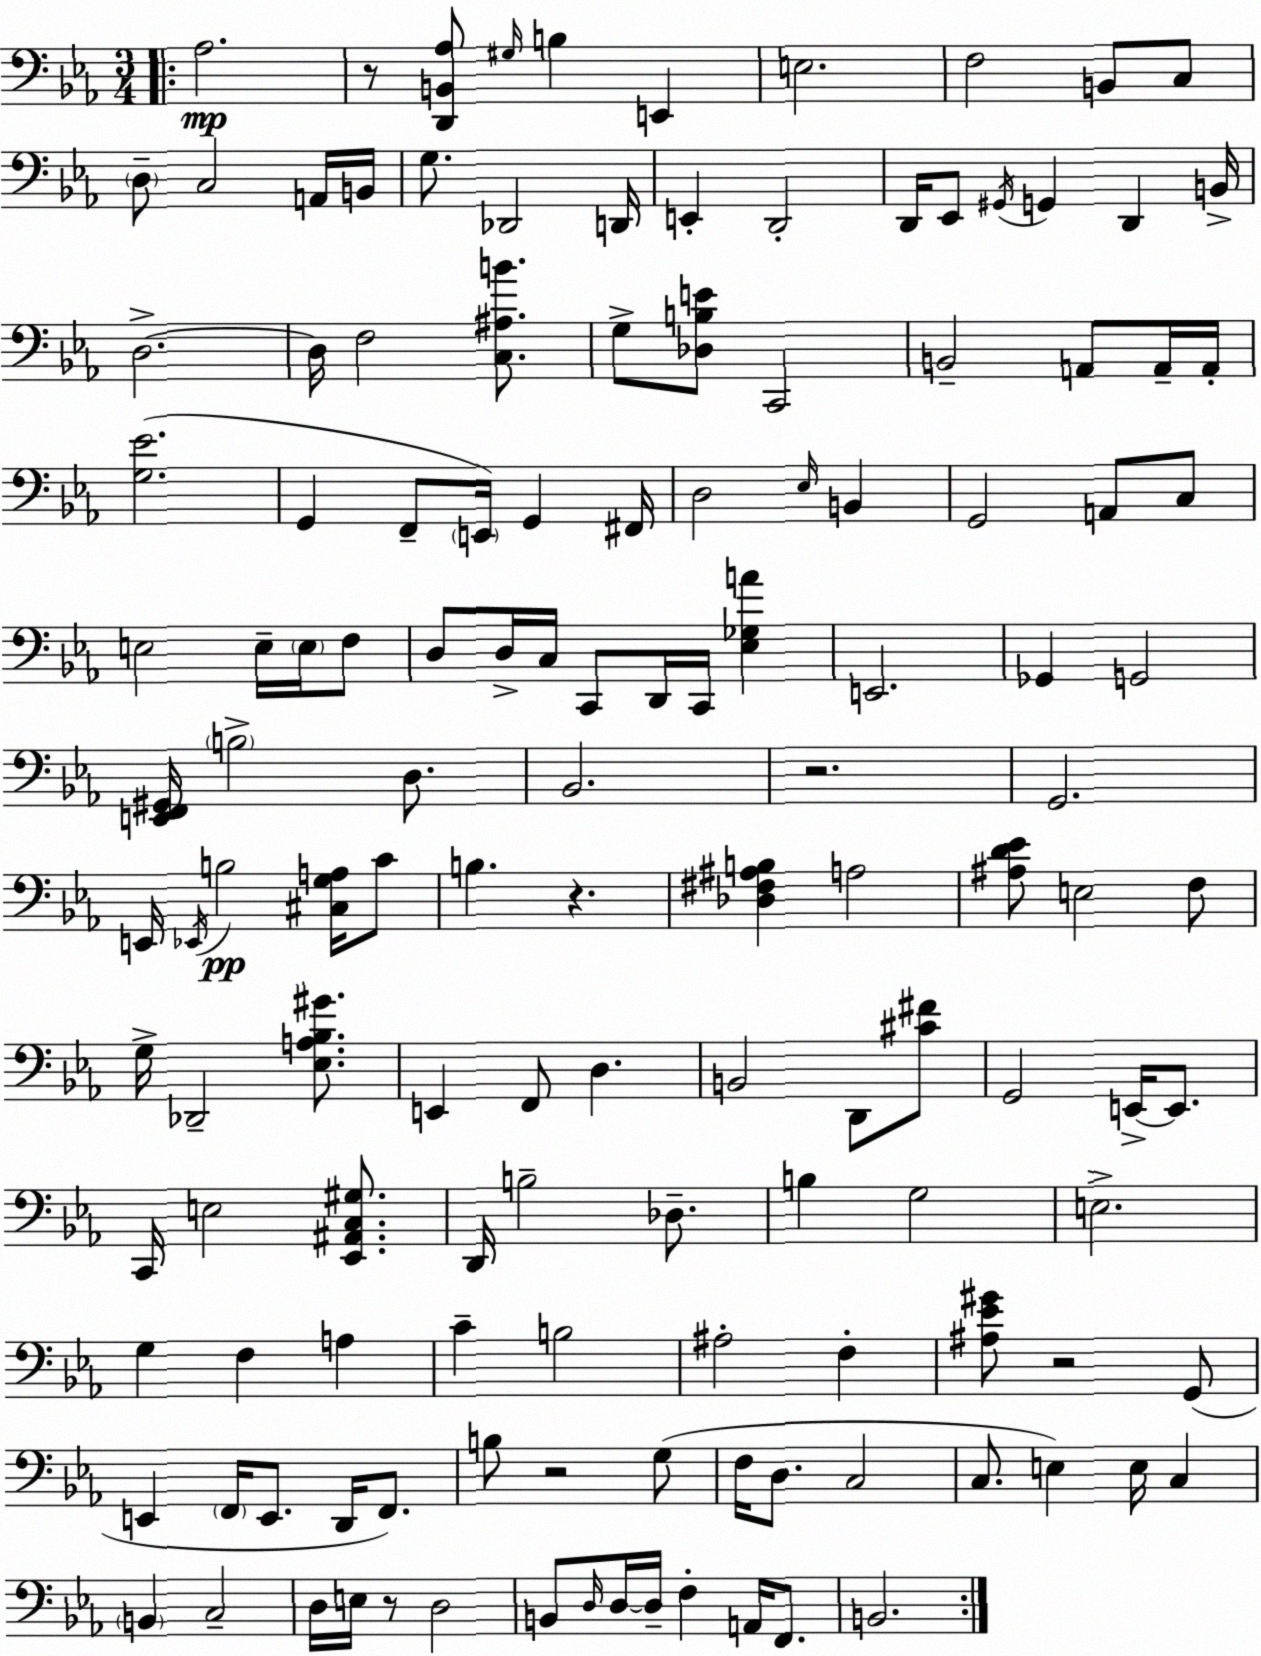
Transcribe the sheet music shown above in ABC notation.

X:1
T:
M:3/4
L:1/8
K:Cm clef=bass
|: !mp!A,6 | z [D,,=B,,A,] {^G,/2} =B,2 =E,,2 | =E,6 | F,4 =B,, C, |
!tenuto!D, C,4 =A,,/2 =B,,/2 | G,3/2 _D,,4 =D,,/2 | .=E,,2 .D,,4 | D,,/2 E,, {/^G,,/2} =G,,2 D,,2 !accent!=B,,/2 |
!accent!D,6- | D,/2 F,4 [C,^A,=B]3/2 | !accent!G, [_D,=B,=E] C,,4 | !tenuto!=B,,4 =A,, !tenuto!=A,,/2 .=A,,/2 |
([G,E]6 | G,,2 !tenuto!F,, =E,,/2) G,,2 ^F,,/2 | D,4 {E,/2} =B,,2 | G,,4 =A,, C, |
=E,4 !tenuto!=E,/2 =E,/2 F, | D, !accent!D,/2 C,/2 C,, D,,/2 C,,/2 [E,_G,=A]2 | =E,,6 | _G,,2 =G,,4 |
[=E,,F,,^G,,]/2 !accent!=B,4 D,3/2 | B,,6 | z6 | G,,6 |
=E,,/2 {/_E,,/2} !pp!=B,4 [^C,G,=A,]/2 =C | =B,3 z3 | [_D,^F,^A,=B,]2 =A,4 | [^A,DE] =E,4 F, |
!accent!G,/2 !tenuto!_D,,4 [E,=A,B,^G]3/2 | =E,,2 F,, D,3 | =B,,4 D,, [^C^F] | G,,4 !accent!=E,,/2- =E,,3/2 |
C,,/2 =E,4 [_E,,^A,,C,^G,]3/2 | D,,/2 !tenuto!=B,4 !tenuto!_D,3/2 | =B,2 G,4 | !accent!=E,6 |
G,2 F,2 =A,2 | !tenuto!C2 =B,4 | .^A,4 .F,2 | [^A,E^G] z4 (=G,, |
=E,,2 F,,/2 =E,,3/2 D,,/2 F,,3/2) | =B, z4 (G, | F,/2 D,3/2 C,4 | C,3/2 =E,2) =E,/2 C,2 |
=B,,2 !tenuto!C,4 | D,/2 =E,/2 z D,4 | =B,, {D,/2} D,/2- !tenuto!D,/2 .F,2 =A,,/2 F,,3/2 | =B,,6 :|